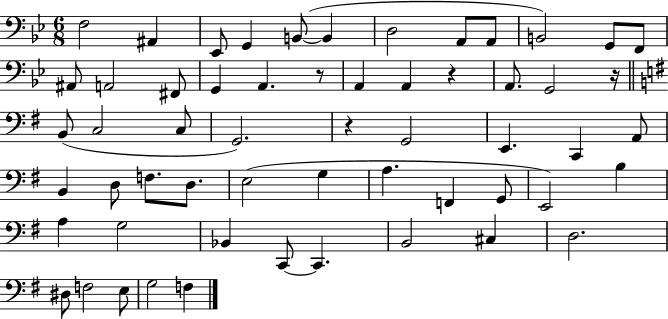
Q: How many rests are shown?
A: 4